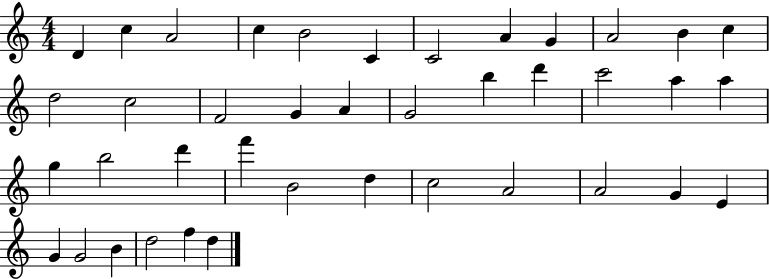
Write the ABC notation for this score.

X:1
T:
M:4/4
L:1/8
K:C
D2 c2 A4 | c2 B4 C2 | C4 A2 G2 | A4 B2 c2 |
d4 c4 | F4 G2 A2 | G4 b2 d'2 | c'4 a2 a2 |
g2 b4 d'2 | f'2 B4 d2 | c4 A4 | A4 G2 E2 |
G2 G4 B2 | d4 f2 d2 |]